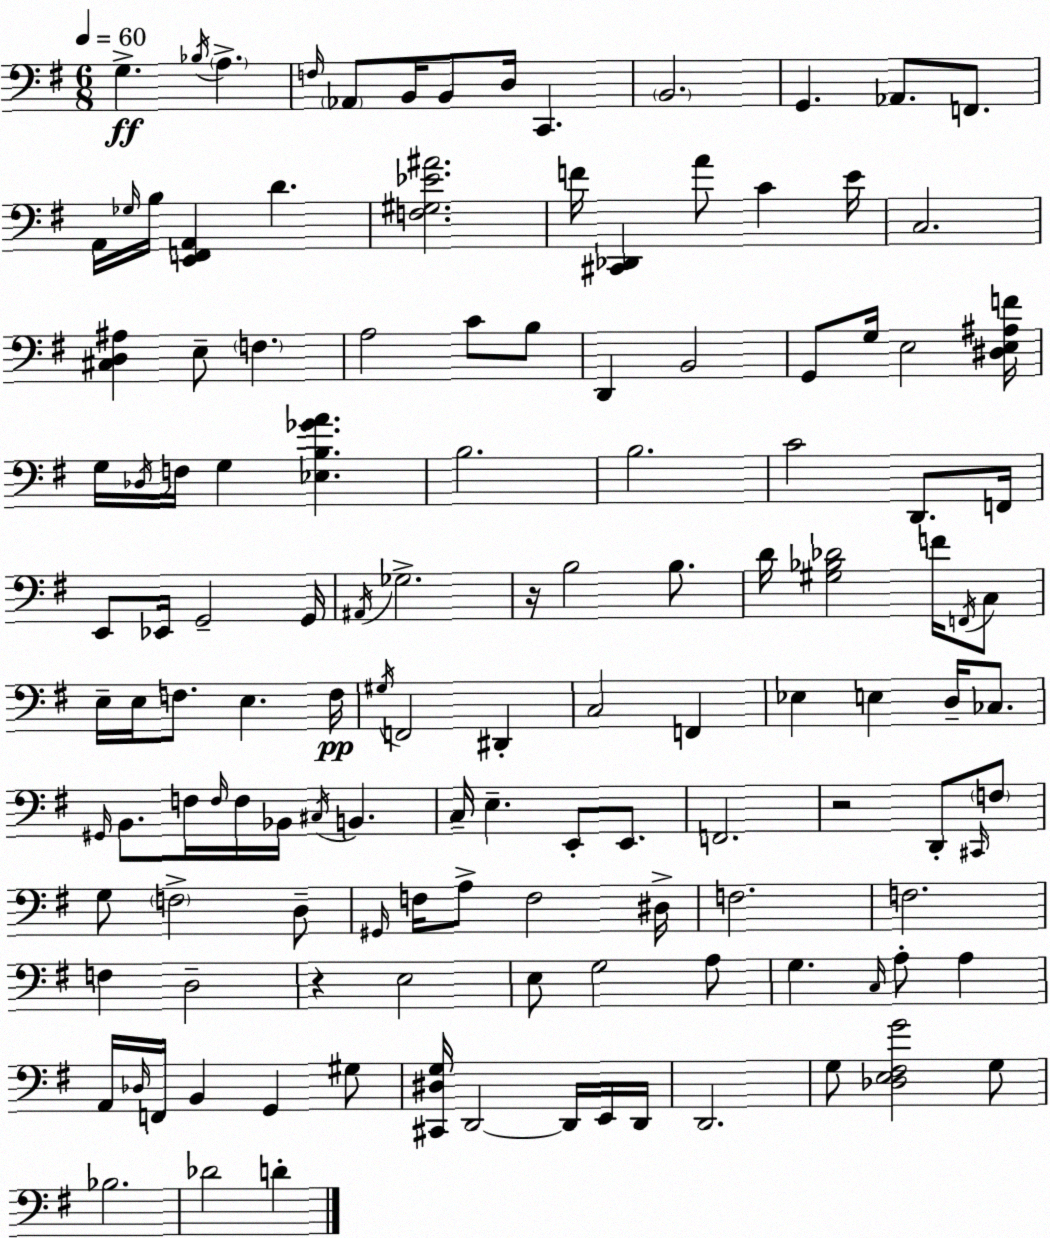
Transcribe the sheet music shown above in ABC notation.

X:1
T:
M:6/8
L:1/8
Q:1/4=60
K:Em clef=bass
!ff!!accent!G,3 {/_B,/2} !accent!A,3 | {=F,/2} _A,, B,,/2 B,, D,/2 C,,3 | B,,6 | G,,3 _A,,3/2 =F,,3/2 |
A,,/2 {_G,/2} B,/2 [E,,=F,,A,,]2 D3 | [=F,^G,_E^A]6 | =F/2 [^C,,_D,,]2 A =C2 E/2 | C,6 |
[^C,D,^A,]2 !tenuto!E, =F,3 | A,4 C B, | D,,2 B,,4 | G,, G,/2 E,4 [^D,E,^A,=F]/2 |
G,/2 {/_D,/2} =F,/2 G,2 [_E,B,_GA]3 | B,6 | B,6 | C4 D,,3/2 =F,,/2 |
E,, _E,,/2 !tenuto!G,,4 G,,/2 | {/^A,,/2} !accent!_G,6 | z/2 B,4 B,3/2 | D/2 [^G,_B,_D]4 =F/2 {/=F,,/2} C, |
!tenuto!E,/2 E,/2 =F,3/2 E,3 !pp!=F,/2 | {/^G,/2} =F,,4 .^D,,2 | C,4 =F,,2 | _E,2 =E,2 !tenuto!D,/2 _C,3/2 |
{^G,,/2} B,,3/2 =F,/2 {=F,/2} =F,/2 _B,,/2 {/^C,/2} =B,,3 | !tenuto!C,/2 !tenuto!E,3 .E,, E,,3/2 | =F,,6 | z4 .D,, {^C,,/2} =F, |
G, !accent!=F,4 !tenuto!D, | {^G,,/2} =F,/2 !accent!A, =F,4 !accent!^D,/2 | =F,6 | =F,6 |
=F,2 !tenuto!D,4 | z2 E,4 | E, G,4 A, | G,3 {C,/2} .A, A,2 |
A,,/2 {_D,/2} =F,,/2 B,,2 G,,2 ^G, | [^C,,^D,G,]/2 =D,,4- =D,,/2 E,,/2 =D,,/2 | D,,6 | G, [_D,E,F,G]4 G, |
_B,6 | _D4 .=D2 |]